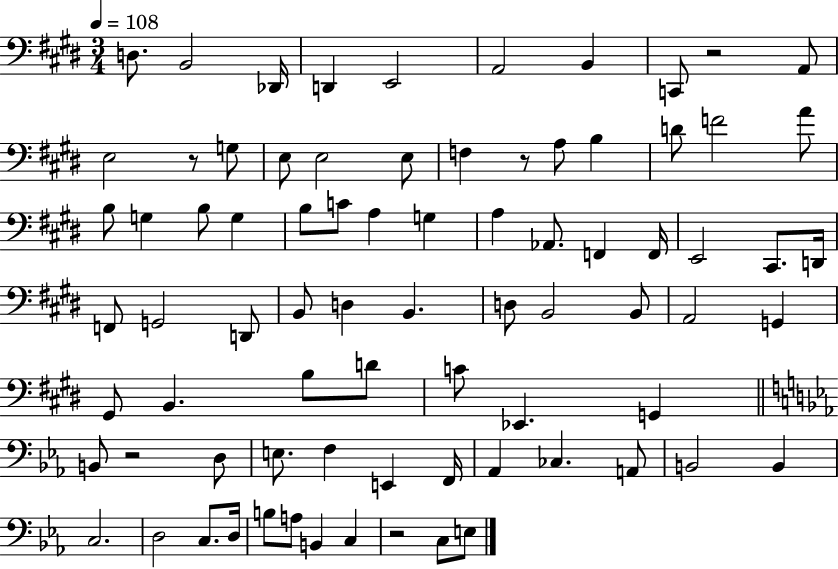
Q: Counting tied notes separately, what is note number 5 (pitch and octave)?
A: E2